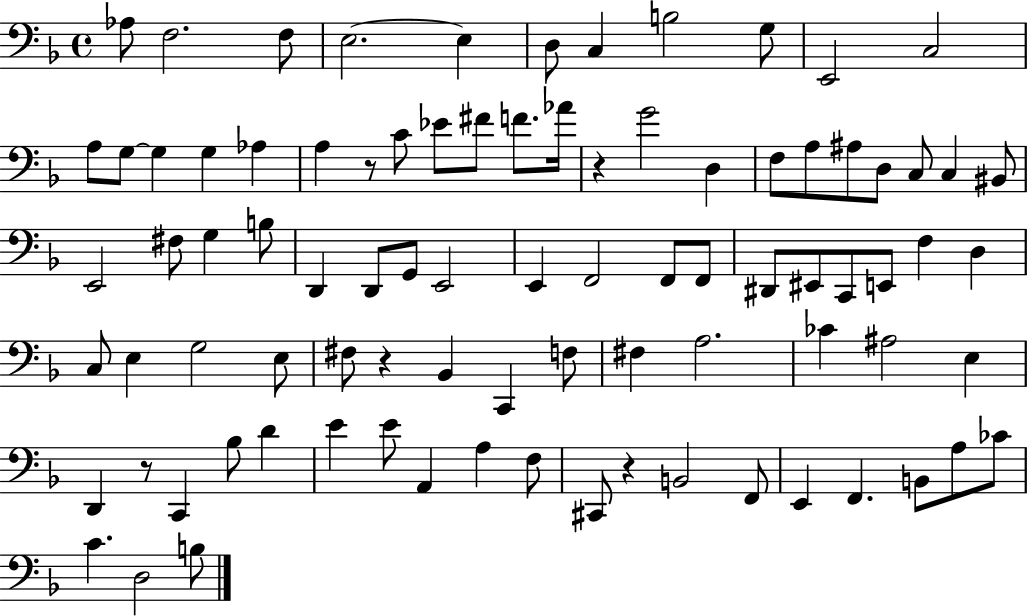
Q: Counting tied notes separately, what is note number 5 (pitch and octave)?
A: E3